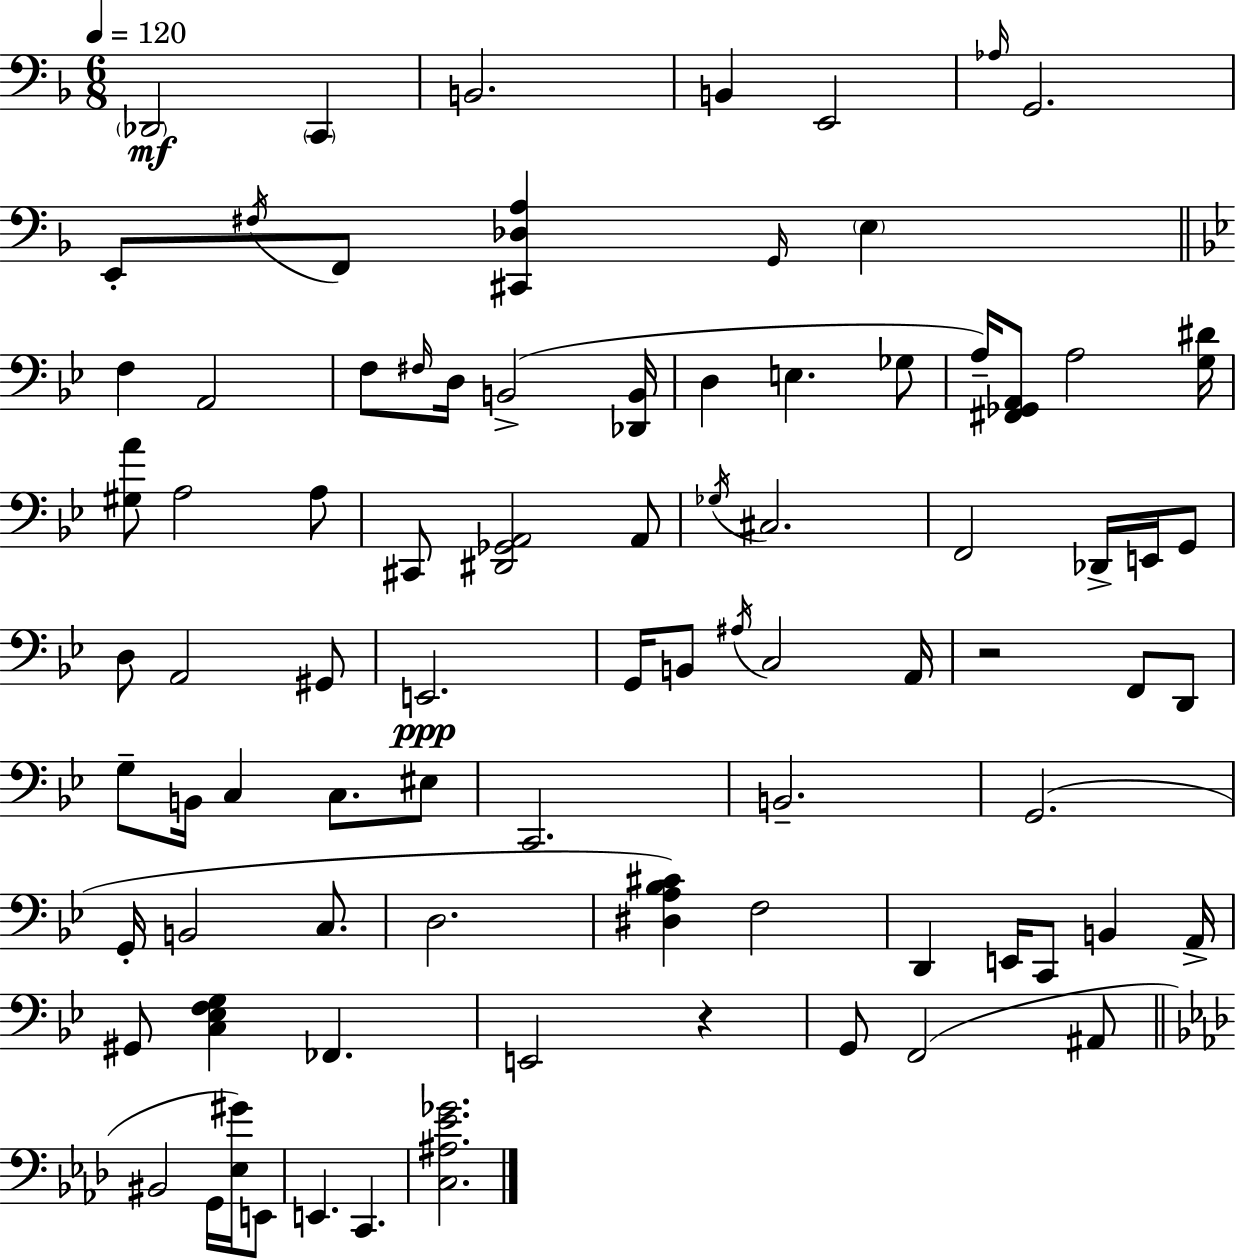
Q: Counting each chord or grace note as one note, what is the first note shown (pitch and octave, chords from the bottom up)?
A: Db2